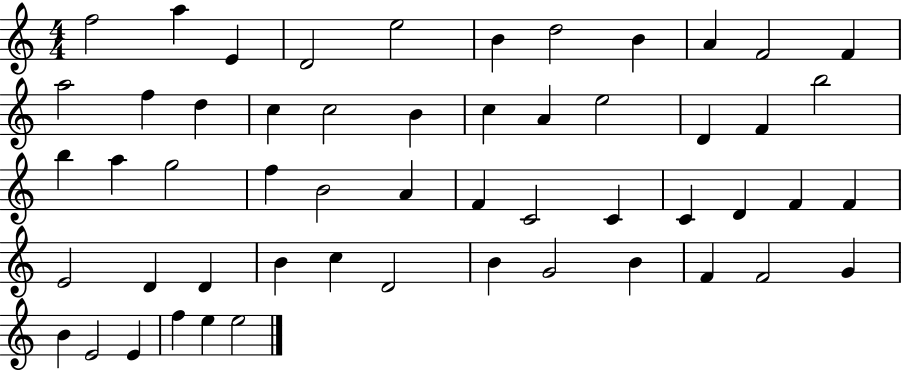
X:1
T:
M:4/4
L:1/8
K:C
f4 a2 E2 | D4 e4 | B2 d4 B2 | A2 F4 F2 |
a4 f2 d2 | c2 c4 B2 | c2 A2 e4 | D2 F2 b4 |
b2 a2 g4 | f2 B4 A2 | F2 C4 C2 | C2 D2 F2 F2 |
E4 D2 D2 | B2 c2 D4 | B2 G4 B2 | F2 F4 G2 |
B2 E4 E2 | f2 e2 e4 |]